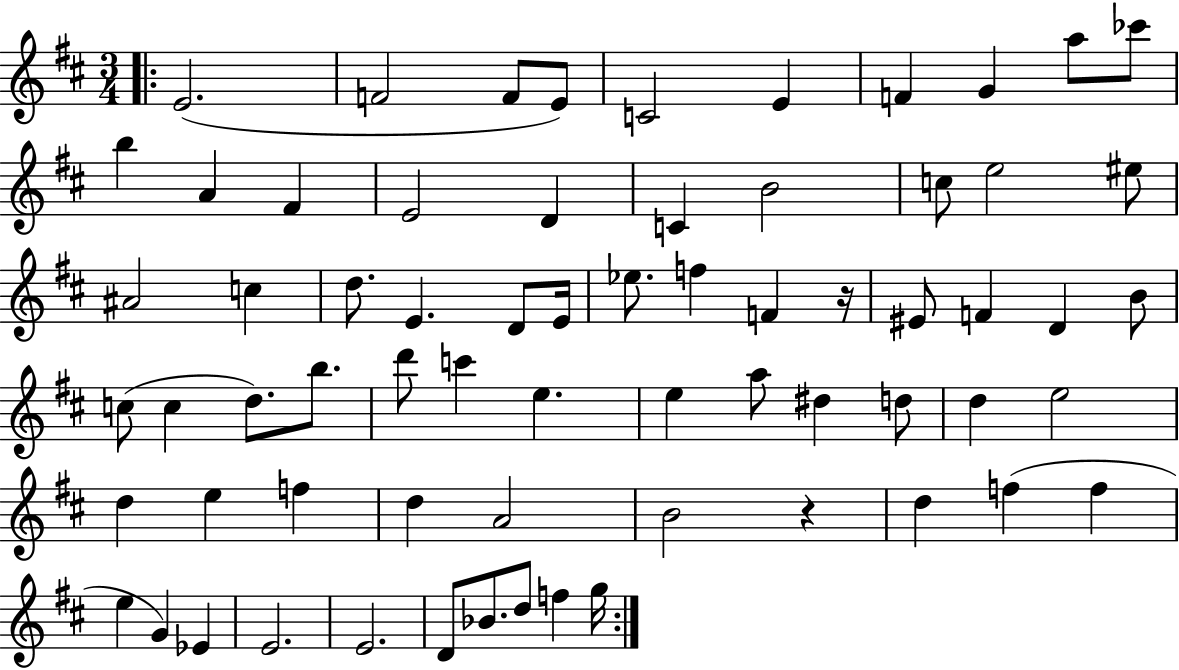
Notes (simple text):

E4/h. F4/h F4/e E4/e C4/h E4/q F4/q G4/q A5/e Cb6/e B5/q A4/q F#4/q E4/h D4/q C4/q B4/h C5/e E5/h E#5/e A#4/h C5/q D5/e. E4/q. D4/e E4/s Eb5/e. F5/q F4/q R/s E#4/e F4/q D4/q B4/e C5/e C5/q D5/e. B5/e. D6/e C6/q E5/q. E5/q A5/e D#5/q D5/e D5/q E5/h D5/q E5/q F5/q D5/q A4/h B4/h R/q D5/q F5/q F5/q E5/q G4/q Eb4/q E4/h. E4/h. D4/e Bb4/e. D5/e F5/q G5/s